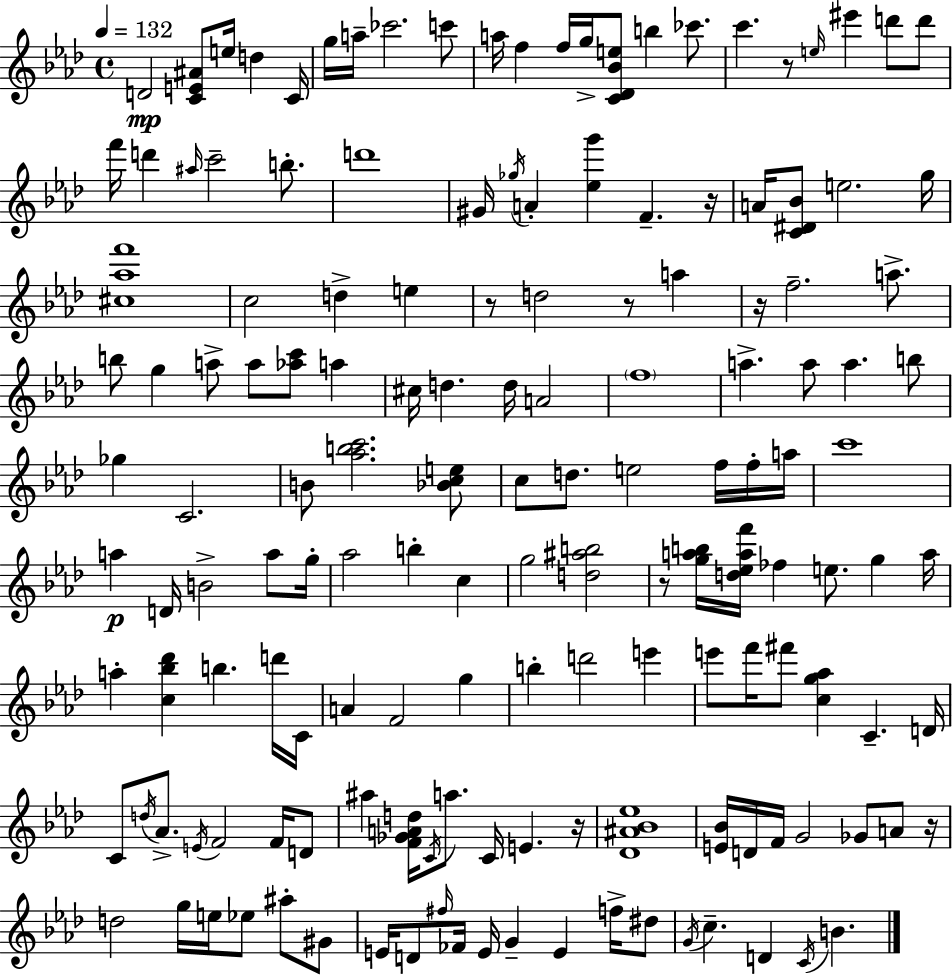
D4/h [C4,E4,A#4]/e E5/s D5/q C4/s G5/s A5/s Cb6/h. C6/e A5/s F5/q F5/s G5/s [C4,Db4,Bb4,E5]/e B5/q Cb6/e. C6/q. R/e {E5/s} E#6/q D6/e D6/e F6/s D6/q {A#5/s} C6/h B5/e. D6/w G#4/s {Gb5/s} A4/q [Eb5,G6]/q F4/q. R/s A4/s [C4,D#4,Bb4]/e E5/h. G5/s [C#5,Ab5,F6]/w C5/h D5/q E5/q R/e D5/h R/e A5/q R/s F5/h. A5/e. B5/e G5/q A5/e A5/e [Ab5,C6]/e A5/q C#5/s D5/q. D5/s A4/h F5/w A5/q. A5/e A5/q. B5/e Gb5/q C4/h. B4/e [Ab5,B5,C6]/h. [Bb4,C5,E5]/e C5/e D5/e. E5/h F5/s F5/s A5/s C6/w A5/q D4/s B4/h A5/e G5/s Ab5/h B5/q C5/q G5/h [D5,A#5,B5]/h R/e [G5,A5,B5]/s [D5,Eb5,A5,F6]/s Fb5/q E5/e. G5/q A5/s A5/q [C5,Bb5,Db6]/q B5/q. D6/s C4/s A4/q F4/h G5/q B5/q D6/h E6/q E6/e F6/s F#6/e [C5,G5,Ab5]/q C4/q. D4/s C4/e {D5/s} Ab4/e. {E4/s} F4/h F4/s D4/e A#5/q [F4,Gb4,A4,D5]/s {C4/s} A5/e. C4/s E4/q. R/s [Db4,A#4,Bb4,Eb5]/w [E4,Bb4]/s D4/s F4/s G4/h Gb4/e A4/e R/s D5/h G5/s E5/s Eb5/e A#5/e G#4/e E4/s D4/e {F#5/s} Fb4/s E4/s G4/q E4/q F5/s D#5/e {G4/s} C5/q. D4/q {C4/s} B4/q.